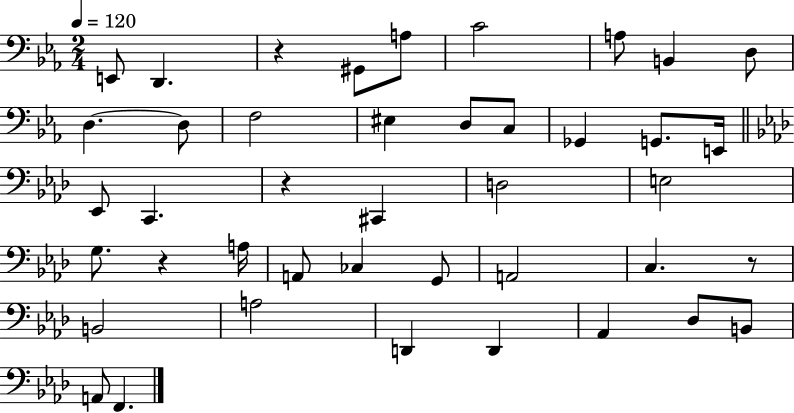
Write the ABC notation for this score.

X:1
T:
M:2/4
L:1/8
Q:1/4=120
K:Eb clef=bass
=E,, D,,3 | z2 ^G,, =A, | C4 | =A, =B,,2 D, |
D,3- D, | F,4 | ^E,2 D, C, | _G,,2 =G,,3/2 =E,,/2 ||
K:Fm clef=bass
E,, C,,3 | z2 ^C,,2 | =D,4 | =E,4 |
G,3/2 z2 =A,/2 | =A,, _C,2 G,, | =A,,4 | C,3 z |
=B,,4 | =A,4 | =D,,2 =D,,2 | A,,2 D, =B,, |
=A,, F,,3 |]